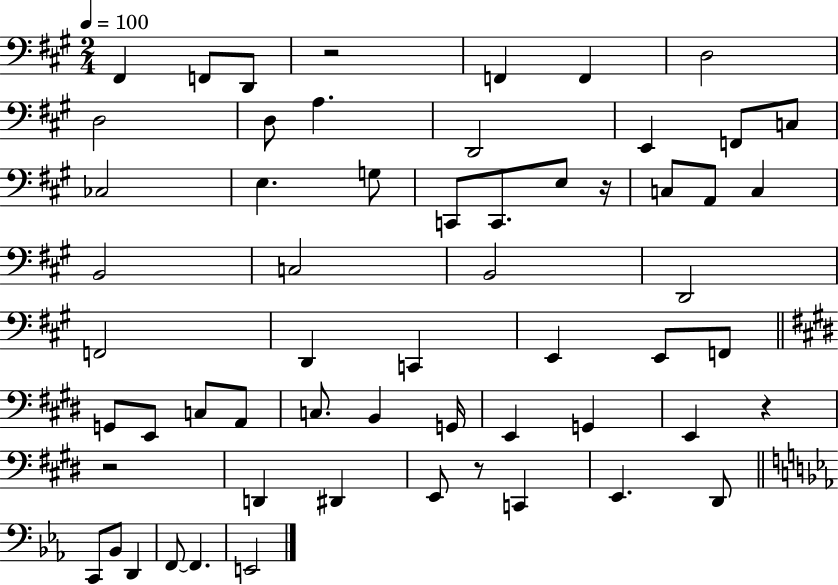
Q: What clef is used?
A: bass